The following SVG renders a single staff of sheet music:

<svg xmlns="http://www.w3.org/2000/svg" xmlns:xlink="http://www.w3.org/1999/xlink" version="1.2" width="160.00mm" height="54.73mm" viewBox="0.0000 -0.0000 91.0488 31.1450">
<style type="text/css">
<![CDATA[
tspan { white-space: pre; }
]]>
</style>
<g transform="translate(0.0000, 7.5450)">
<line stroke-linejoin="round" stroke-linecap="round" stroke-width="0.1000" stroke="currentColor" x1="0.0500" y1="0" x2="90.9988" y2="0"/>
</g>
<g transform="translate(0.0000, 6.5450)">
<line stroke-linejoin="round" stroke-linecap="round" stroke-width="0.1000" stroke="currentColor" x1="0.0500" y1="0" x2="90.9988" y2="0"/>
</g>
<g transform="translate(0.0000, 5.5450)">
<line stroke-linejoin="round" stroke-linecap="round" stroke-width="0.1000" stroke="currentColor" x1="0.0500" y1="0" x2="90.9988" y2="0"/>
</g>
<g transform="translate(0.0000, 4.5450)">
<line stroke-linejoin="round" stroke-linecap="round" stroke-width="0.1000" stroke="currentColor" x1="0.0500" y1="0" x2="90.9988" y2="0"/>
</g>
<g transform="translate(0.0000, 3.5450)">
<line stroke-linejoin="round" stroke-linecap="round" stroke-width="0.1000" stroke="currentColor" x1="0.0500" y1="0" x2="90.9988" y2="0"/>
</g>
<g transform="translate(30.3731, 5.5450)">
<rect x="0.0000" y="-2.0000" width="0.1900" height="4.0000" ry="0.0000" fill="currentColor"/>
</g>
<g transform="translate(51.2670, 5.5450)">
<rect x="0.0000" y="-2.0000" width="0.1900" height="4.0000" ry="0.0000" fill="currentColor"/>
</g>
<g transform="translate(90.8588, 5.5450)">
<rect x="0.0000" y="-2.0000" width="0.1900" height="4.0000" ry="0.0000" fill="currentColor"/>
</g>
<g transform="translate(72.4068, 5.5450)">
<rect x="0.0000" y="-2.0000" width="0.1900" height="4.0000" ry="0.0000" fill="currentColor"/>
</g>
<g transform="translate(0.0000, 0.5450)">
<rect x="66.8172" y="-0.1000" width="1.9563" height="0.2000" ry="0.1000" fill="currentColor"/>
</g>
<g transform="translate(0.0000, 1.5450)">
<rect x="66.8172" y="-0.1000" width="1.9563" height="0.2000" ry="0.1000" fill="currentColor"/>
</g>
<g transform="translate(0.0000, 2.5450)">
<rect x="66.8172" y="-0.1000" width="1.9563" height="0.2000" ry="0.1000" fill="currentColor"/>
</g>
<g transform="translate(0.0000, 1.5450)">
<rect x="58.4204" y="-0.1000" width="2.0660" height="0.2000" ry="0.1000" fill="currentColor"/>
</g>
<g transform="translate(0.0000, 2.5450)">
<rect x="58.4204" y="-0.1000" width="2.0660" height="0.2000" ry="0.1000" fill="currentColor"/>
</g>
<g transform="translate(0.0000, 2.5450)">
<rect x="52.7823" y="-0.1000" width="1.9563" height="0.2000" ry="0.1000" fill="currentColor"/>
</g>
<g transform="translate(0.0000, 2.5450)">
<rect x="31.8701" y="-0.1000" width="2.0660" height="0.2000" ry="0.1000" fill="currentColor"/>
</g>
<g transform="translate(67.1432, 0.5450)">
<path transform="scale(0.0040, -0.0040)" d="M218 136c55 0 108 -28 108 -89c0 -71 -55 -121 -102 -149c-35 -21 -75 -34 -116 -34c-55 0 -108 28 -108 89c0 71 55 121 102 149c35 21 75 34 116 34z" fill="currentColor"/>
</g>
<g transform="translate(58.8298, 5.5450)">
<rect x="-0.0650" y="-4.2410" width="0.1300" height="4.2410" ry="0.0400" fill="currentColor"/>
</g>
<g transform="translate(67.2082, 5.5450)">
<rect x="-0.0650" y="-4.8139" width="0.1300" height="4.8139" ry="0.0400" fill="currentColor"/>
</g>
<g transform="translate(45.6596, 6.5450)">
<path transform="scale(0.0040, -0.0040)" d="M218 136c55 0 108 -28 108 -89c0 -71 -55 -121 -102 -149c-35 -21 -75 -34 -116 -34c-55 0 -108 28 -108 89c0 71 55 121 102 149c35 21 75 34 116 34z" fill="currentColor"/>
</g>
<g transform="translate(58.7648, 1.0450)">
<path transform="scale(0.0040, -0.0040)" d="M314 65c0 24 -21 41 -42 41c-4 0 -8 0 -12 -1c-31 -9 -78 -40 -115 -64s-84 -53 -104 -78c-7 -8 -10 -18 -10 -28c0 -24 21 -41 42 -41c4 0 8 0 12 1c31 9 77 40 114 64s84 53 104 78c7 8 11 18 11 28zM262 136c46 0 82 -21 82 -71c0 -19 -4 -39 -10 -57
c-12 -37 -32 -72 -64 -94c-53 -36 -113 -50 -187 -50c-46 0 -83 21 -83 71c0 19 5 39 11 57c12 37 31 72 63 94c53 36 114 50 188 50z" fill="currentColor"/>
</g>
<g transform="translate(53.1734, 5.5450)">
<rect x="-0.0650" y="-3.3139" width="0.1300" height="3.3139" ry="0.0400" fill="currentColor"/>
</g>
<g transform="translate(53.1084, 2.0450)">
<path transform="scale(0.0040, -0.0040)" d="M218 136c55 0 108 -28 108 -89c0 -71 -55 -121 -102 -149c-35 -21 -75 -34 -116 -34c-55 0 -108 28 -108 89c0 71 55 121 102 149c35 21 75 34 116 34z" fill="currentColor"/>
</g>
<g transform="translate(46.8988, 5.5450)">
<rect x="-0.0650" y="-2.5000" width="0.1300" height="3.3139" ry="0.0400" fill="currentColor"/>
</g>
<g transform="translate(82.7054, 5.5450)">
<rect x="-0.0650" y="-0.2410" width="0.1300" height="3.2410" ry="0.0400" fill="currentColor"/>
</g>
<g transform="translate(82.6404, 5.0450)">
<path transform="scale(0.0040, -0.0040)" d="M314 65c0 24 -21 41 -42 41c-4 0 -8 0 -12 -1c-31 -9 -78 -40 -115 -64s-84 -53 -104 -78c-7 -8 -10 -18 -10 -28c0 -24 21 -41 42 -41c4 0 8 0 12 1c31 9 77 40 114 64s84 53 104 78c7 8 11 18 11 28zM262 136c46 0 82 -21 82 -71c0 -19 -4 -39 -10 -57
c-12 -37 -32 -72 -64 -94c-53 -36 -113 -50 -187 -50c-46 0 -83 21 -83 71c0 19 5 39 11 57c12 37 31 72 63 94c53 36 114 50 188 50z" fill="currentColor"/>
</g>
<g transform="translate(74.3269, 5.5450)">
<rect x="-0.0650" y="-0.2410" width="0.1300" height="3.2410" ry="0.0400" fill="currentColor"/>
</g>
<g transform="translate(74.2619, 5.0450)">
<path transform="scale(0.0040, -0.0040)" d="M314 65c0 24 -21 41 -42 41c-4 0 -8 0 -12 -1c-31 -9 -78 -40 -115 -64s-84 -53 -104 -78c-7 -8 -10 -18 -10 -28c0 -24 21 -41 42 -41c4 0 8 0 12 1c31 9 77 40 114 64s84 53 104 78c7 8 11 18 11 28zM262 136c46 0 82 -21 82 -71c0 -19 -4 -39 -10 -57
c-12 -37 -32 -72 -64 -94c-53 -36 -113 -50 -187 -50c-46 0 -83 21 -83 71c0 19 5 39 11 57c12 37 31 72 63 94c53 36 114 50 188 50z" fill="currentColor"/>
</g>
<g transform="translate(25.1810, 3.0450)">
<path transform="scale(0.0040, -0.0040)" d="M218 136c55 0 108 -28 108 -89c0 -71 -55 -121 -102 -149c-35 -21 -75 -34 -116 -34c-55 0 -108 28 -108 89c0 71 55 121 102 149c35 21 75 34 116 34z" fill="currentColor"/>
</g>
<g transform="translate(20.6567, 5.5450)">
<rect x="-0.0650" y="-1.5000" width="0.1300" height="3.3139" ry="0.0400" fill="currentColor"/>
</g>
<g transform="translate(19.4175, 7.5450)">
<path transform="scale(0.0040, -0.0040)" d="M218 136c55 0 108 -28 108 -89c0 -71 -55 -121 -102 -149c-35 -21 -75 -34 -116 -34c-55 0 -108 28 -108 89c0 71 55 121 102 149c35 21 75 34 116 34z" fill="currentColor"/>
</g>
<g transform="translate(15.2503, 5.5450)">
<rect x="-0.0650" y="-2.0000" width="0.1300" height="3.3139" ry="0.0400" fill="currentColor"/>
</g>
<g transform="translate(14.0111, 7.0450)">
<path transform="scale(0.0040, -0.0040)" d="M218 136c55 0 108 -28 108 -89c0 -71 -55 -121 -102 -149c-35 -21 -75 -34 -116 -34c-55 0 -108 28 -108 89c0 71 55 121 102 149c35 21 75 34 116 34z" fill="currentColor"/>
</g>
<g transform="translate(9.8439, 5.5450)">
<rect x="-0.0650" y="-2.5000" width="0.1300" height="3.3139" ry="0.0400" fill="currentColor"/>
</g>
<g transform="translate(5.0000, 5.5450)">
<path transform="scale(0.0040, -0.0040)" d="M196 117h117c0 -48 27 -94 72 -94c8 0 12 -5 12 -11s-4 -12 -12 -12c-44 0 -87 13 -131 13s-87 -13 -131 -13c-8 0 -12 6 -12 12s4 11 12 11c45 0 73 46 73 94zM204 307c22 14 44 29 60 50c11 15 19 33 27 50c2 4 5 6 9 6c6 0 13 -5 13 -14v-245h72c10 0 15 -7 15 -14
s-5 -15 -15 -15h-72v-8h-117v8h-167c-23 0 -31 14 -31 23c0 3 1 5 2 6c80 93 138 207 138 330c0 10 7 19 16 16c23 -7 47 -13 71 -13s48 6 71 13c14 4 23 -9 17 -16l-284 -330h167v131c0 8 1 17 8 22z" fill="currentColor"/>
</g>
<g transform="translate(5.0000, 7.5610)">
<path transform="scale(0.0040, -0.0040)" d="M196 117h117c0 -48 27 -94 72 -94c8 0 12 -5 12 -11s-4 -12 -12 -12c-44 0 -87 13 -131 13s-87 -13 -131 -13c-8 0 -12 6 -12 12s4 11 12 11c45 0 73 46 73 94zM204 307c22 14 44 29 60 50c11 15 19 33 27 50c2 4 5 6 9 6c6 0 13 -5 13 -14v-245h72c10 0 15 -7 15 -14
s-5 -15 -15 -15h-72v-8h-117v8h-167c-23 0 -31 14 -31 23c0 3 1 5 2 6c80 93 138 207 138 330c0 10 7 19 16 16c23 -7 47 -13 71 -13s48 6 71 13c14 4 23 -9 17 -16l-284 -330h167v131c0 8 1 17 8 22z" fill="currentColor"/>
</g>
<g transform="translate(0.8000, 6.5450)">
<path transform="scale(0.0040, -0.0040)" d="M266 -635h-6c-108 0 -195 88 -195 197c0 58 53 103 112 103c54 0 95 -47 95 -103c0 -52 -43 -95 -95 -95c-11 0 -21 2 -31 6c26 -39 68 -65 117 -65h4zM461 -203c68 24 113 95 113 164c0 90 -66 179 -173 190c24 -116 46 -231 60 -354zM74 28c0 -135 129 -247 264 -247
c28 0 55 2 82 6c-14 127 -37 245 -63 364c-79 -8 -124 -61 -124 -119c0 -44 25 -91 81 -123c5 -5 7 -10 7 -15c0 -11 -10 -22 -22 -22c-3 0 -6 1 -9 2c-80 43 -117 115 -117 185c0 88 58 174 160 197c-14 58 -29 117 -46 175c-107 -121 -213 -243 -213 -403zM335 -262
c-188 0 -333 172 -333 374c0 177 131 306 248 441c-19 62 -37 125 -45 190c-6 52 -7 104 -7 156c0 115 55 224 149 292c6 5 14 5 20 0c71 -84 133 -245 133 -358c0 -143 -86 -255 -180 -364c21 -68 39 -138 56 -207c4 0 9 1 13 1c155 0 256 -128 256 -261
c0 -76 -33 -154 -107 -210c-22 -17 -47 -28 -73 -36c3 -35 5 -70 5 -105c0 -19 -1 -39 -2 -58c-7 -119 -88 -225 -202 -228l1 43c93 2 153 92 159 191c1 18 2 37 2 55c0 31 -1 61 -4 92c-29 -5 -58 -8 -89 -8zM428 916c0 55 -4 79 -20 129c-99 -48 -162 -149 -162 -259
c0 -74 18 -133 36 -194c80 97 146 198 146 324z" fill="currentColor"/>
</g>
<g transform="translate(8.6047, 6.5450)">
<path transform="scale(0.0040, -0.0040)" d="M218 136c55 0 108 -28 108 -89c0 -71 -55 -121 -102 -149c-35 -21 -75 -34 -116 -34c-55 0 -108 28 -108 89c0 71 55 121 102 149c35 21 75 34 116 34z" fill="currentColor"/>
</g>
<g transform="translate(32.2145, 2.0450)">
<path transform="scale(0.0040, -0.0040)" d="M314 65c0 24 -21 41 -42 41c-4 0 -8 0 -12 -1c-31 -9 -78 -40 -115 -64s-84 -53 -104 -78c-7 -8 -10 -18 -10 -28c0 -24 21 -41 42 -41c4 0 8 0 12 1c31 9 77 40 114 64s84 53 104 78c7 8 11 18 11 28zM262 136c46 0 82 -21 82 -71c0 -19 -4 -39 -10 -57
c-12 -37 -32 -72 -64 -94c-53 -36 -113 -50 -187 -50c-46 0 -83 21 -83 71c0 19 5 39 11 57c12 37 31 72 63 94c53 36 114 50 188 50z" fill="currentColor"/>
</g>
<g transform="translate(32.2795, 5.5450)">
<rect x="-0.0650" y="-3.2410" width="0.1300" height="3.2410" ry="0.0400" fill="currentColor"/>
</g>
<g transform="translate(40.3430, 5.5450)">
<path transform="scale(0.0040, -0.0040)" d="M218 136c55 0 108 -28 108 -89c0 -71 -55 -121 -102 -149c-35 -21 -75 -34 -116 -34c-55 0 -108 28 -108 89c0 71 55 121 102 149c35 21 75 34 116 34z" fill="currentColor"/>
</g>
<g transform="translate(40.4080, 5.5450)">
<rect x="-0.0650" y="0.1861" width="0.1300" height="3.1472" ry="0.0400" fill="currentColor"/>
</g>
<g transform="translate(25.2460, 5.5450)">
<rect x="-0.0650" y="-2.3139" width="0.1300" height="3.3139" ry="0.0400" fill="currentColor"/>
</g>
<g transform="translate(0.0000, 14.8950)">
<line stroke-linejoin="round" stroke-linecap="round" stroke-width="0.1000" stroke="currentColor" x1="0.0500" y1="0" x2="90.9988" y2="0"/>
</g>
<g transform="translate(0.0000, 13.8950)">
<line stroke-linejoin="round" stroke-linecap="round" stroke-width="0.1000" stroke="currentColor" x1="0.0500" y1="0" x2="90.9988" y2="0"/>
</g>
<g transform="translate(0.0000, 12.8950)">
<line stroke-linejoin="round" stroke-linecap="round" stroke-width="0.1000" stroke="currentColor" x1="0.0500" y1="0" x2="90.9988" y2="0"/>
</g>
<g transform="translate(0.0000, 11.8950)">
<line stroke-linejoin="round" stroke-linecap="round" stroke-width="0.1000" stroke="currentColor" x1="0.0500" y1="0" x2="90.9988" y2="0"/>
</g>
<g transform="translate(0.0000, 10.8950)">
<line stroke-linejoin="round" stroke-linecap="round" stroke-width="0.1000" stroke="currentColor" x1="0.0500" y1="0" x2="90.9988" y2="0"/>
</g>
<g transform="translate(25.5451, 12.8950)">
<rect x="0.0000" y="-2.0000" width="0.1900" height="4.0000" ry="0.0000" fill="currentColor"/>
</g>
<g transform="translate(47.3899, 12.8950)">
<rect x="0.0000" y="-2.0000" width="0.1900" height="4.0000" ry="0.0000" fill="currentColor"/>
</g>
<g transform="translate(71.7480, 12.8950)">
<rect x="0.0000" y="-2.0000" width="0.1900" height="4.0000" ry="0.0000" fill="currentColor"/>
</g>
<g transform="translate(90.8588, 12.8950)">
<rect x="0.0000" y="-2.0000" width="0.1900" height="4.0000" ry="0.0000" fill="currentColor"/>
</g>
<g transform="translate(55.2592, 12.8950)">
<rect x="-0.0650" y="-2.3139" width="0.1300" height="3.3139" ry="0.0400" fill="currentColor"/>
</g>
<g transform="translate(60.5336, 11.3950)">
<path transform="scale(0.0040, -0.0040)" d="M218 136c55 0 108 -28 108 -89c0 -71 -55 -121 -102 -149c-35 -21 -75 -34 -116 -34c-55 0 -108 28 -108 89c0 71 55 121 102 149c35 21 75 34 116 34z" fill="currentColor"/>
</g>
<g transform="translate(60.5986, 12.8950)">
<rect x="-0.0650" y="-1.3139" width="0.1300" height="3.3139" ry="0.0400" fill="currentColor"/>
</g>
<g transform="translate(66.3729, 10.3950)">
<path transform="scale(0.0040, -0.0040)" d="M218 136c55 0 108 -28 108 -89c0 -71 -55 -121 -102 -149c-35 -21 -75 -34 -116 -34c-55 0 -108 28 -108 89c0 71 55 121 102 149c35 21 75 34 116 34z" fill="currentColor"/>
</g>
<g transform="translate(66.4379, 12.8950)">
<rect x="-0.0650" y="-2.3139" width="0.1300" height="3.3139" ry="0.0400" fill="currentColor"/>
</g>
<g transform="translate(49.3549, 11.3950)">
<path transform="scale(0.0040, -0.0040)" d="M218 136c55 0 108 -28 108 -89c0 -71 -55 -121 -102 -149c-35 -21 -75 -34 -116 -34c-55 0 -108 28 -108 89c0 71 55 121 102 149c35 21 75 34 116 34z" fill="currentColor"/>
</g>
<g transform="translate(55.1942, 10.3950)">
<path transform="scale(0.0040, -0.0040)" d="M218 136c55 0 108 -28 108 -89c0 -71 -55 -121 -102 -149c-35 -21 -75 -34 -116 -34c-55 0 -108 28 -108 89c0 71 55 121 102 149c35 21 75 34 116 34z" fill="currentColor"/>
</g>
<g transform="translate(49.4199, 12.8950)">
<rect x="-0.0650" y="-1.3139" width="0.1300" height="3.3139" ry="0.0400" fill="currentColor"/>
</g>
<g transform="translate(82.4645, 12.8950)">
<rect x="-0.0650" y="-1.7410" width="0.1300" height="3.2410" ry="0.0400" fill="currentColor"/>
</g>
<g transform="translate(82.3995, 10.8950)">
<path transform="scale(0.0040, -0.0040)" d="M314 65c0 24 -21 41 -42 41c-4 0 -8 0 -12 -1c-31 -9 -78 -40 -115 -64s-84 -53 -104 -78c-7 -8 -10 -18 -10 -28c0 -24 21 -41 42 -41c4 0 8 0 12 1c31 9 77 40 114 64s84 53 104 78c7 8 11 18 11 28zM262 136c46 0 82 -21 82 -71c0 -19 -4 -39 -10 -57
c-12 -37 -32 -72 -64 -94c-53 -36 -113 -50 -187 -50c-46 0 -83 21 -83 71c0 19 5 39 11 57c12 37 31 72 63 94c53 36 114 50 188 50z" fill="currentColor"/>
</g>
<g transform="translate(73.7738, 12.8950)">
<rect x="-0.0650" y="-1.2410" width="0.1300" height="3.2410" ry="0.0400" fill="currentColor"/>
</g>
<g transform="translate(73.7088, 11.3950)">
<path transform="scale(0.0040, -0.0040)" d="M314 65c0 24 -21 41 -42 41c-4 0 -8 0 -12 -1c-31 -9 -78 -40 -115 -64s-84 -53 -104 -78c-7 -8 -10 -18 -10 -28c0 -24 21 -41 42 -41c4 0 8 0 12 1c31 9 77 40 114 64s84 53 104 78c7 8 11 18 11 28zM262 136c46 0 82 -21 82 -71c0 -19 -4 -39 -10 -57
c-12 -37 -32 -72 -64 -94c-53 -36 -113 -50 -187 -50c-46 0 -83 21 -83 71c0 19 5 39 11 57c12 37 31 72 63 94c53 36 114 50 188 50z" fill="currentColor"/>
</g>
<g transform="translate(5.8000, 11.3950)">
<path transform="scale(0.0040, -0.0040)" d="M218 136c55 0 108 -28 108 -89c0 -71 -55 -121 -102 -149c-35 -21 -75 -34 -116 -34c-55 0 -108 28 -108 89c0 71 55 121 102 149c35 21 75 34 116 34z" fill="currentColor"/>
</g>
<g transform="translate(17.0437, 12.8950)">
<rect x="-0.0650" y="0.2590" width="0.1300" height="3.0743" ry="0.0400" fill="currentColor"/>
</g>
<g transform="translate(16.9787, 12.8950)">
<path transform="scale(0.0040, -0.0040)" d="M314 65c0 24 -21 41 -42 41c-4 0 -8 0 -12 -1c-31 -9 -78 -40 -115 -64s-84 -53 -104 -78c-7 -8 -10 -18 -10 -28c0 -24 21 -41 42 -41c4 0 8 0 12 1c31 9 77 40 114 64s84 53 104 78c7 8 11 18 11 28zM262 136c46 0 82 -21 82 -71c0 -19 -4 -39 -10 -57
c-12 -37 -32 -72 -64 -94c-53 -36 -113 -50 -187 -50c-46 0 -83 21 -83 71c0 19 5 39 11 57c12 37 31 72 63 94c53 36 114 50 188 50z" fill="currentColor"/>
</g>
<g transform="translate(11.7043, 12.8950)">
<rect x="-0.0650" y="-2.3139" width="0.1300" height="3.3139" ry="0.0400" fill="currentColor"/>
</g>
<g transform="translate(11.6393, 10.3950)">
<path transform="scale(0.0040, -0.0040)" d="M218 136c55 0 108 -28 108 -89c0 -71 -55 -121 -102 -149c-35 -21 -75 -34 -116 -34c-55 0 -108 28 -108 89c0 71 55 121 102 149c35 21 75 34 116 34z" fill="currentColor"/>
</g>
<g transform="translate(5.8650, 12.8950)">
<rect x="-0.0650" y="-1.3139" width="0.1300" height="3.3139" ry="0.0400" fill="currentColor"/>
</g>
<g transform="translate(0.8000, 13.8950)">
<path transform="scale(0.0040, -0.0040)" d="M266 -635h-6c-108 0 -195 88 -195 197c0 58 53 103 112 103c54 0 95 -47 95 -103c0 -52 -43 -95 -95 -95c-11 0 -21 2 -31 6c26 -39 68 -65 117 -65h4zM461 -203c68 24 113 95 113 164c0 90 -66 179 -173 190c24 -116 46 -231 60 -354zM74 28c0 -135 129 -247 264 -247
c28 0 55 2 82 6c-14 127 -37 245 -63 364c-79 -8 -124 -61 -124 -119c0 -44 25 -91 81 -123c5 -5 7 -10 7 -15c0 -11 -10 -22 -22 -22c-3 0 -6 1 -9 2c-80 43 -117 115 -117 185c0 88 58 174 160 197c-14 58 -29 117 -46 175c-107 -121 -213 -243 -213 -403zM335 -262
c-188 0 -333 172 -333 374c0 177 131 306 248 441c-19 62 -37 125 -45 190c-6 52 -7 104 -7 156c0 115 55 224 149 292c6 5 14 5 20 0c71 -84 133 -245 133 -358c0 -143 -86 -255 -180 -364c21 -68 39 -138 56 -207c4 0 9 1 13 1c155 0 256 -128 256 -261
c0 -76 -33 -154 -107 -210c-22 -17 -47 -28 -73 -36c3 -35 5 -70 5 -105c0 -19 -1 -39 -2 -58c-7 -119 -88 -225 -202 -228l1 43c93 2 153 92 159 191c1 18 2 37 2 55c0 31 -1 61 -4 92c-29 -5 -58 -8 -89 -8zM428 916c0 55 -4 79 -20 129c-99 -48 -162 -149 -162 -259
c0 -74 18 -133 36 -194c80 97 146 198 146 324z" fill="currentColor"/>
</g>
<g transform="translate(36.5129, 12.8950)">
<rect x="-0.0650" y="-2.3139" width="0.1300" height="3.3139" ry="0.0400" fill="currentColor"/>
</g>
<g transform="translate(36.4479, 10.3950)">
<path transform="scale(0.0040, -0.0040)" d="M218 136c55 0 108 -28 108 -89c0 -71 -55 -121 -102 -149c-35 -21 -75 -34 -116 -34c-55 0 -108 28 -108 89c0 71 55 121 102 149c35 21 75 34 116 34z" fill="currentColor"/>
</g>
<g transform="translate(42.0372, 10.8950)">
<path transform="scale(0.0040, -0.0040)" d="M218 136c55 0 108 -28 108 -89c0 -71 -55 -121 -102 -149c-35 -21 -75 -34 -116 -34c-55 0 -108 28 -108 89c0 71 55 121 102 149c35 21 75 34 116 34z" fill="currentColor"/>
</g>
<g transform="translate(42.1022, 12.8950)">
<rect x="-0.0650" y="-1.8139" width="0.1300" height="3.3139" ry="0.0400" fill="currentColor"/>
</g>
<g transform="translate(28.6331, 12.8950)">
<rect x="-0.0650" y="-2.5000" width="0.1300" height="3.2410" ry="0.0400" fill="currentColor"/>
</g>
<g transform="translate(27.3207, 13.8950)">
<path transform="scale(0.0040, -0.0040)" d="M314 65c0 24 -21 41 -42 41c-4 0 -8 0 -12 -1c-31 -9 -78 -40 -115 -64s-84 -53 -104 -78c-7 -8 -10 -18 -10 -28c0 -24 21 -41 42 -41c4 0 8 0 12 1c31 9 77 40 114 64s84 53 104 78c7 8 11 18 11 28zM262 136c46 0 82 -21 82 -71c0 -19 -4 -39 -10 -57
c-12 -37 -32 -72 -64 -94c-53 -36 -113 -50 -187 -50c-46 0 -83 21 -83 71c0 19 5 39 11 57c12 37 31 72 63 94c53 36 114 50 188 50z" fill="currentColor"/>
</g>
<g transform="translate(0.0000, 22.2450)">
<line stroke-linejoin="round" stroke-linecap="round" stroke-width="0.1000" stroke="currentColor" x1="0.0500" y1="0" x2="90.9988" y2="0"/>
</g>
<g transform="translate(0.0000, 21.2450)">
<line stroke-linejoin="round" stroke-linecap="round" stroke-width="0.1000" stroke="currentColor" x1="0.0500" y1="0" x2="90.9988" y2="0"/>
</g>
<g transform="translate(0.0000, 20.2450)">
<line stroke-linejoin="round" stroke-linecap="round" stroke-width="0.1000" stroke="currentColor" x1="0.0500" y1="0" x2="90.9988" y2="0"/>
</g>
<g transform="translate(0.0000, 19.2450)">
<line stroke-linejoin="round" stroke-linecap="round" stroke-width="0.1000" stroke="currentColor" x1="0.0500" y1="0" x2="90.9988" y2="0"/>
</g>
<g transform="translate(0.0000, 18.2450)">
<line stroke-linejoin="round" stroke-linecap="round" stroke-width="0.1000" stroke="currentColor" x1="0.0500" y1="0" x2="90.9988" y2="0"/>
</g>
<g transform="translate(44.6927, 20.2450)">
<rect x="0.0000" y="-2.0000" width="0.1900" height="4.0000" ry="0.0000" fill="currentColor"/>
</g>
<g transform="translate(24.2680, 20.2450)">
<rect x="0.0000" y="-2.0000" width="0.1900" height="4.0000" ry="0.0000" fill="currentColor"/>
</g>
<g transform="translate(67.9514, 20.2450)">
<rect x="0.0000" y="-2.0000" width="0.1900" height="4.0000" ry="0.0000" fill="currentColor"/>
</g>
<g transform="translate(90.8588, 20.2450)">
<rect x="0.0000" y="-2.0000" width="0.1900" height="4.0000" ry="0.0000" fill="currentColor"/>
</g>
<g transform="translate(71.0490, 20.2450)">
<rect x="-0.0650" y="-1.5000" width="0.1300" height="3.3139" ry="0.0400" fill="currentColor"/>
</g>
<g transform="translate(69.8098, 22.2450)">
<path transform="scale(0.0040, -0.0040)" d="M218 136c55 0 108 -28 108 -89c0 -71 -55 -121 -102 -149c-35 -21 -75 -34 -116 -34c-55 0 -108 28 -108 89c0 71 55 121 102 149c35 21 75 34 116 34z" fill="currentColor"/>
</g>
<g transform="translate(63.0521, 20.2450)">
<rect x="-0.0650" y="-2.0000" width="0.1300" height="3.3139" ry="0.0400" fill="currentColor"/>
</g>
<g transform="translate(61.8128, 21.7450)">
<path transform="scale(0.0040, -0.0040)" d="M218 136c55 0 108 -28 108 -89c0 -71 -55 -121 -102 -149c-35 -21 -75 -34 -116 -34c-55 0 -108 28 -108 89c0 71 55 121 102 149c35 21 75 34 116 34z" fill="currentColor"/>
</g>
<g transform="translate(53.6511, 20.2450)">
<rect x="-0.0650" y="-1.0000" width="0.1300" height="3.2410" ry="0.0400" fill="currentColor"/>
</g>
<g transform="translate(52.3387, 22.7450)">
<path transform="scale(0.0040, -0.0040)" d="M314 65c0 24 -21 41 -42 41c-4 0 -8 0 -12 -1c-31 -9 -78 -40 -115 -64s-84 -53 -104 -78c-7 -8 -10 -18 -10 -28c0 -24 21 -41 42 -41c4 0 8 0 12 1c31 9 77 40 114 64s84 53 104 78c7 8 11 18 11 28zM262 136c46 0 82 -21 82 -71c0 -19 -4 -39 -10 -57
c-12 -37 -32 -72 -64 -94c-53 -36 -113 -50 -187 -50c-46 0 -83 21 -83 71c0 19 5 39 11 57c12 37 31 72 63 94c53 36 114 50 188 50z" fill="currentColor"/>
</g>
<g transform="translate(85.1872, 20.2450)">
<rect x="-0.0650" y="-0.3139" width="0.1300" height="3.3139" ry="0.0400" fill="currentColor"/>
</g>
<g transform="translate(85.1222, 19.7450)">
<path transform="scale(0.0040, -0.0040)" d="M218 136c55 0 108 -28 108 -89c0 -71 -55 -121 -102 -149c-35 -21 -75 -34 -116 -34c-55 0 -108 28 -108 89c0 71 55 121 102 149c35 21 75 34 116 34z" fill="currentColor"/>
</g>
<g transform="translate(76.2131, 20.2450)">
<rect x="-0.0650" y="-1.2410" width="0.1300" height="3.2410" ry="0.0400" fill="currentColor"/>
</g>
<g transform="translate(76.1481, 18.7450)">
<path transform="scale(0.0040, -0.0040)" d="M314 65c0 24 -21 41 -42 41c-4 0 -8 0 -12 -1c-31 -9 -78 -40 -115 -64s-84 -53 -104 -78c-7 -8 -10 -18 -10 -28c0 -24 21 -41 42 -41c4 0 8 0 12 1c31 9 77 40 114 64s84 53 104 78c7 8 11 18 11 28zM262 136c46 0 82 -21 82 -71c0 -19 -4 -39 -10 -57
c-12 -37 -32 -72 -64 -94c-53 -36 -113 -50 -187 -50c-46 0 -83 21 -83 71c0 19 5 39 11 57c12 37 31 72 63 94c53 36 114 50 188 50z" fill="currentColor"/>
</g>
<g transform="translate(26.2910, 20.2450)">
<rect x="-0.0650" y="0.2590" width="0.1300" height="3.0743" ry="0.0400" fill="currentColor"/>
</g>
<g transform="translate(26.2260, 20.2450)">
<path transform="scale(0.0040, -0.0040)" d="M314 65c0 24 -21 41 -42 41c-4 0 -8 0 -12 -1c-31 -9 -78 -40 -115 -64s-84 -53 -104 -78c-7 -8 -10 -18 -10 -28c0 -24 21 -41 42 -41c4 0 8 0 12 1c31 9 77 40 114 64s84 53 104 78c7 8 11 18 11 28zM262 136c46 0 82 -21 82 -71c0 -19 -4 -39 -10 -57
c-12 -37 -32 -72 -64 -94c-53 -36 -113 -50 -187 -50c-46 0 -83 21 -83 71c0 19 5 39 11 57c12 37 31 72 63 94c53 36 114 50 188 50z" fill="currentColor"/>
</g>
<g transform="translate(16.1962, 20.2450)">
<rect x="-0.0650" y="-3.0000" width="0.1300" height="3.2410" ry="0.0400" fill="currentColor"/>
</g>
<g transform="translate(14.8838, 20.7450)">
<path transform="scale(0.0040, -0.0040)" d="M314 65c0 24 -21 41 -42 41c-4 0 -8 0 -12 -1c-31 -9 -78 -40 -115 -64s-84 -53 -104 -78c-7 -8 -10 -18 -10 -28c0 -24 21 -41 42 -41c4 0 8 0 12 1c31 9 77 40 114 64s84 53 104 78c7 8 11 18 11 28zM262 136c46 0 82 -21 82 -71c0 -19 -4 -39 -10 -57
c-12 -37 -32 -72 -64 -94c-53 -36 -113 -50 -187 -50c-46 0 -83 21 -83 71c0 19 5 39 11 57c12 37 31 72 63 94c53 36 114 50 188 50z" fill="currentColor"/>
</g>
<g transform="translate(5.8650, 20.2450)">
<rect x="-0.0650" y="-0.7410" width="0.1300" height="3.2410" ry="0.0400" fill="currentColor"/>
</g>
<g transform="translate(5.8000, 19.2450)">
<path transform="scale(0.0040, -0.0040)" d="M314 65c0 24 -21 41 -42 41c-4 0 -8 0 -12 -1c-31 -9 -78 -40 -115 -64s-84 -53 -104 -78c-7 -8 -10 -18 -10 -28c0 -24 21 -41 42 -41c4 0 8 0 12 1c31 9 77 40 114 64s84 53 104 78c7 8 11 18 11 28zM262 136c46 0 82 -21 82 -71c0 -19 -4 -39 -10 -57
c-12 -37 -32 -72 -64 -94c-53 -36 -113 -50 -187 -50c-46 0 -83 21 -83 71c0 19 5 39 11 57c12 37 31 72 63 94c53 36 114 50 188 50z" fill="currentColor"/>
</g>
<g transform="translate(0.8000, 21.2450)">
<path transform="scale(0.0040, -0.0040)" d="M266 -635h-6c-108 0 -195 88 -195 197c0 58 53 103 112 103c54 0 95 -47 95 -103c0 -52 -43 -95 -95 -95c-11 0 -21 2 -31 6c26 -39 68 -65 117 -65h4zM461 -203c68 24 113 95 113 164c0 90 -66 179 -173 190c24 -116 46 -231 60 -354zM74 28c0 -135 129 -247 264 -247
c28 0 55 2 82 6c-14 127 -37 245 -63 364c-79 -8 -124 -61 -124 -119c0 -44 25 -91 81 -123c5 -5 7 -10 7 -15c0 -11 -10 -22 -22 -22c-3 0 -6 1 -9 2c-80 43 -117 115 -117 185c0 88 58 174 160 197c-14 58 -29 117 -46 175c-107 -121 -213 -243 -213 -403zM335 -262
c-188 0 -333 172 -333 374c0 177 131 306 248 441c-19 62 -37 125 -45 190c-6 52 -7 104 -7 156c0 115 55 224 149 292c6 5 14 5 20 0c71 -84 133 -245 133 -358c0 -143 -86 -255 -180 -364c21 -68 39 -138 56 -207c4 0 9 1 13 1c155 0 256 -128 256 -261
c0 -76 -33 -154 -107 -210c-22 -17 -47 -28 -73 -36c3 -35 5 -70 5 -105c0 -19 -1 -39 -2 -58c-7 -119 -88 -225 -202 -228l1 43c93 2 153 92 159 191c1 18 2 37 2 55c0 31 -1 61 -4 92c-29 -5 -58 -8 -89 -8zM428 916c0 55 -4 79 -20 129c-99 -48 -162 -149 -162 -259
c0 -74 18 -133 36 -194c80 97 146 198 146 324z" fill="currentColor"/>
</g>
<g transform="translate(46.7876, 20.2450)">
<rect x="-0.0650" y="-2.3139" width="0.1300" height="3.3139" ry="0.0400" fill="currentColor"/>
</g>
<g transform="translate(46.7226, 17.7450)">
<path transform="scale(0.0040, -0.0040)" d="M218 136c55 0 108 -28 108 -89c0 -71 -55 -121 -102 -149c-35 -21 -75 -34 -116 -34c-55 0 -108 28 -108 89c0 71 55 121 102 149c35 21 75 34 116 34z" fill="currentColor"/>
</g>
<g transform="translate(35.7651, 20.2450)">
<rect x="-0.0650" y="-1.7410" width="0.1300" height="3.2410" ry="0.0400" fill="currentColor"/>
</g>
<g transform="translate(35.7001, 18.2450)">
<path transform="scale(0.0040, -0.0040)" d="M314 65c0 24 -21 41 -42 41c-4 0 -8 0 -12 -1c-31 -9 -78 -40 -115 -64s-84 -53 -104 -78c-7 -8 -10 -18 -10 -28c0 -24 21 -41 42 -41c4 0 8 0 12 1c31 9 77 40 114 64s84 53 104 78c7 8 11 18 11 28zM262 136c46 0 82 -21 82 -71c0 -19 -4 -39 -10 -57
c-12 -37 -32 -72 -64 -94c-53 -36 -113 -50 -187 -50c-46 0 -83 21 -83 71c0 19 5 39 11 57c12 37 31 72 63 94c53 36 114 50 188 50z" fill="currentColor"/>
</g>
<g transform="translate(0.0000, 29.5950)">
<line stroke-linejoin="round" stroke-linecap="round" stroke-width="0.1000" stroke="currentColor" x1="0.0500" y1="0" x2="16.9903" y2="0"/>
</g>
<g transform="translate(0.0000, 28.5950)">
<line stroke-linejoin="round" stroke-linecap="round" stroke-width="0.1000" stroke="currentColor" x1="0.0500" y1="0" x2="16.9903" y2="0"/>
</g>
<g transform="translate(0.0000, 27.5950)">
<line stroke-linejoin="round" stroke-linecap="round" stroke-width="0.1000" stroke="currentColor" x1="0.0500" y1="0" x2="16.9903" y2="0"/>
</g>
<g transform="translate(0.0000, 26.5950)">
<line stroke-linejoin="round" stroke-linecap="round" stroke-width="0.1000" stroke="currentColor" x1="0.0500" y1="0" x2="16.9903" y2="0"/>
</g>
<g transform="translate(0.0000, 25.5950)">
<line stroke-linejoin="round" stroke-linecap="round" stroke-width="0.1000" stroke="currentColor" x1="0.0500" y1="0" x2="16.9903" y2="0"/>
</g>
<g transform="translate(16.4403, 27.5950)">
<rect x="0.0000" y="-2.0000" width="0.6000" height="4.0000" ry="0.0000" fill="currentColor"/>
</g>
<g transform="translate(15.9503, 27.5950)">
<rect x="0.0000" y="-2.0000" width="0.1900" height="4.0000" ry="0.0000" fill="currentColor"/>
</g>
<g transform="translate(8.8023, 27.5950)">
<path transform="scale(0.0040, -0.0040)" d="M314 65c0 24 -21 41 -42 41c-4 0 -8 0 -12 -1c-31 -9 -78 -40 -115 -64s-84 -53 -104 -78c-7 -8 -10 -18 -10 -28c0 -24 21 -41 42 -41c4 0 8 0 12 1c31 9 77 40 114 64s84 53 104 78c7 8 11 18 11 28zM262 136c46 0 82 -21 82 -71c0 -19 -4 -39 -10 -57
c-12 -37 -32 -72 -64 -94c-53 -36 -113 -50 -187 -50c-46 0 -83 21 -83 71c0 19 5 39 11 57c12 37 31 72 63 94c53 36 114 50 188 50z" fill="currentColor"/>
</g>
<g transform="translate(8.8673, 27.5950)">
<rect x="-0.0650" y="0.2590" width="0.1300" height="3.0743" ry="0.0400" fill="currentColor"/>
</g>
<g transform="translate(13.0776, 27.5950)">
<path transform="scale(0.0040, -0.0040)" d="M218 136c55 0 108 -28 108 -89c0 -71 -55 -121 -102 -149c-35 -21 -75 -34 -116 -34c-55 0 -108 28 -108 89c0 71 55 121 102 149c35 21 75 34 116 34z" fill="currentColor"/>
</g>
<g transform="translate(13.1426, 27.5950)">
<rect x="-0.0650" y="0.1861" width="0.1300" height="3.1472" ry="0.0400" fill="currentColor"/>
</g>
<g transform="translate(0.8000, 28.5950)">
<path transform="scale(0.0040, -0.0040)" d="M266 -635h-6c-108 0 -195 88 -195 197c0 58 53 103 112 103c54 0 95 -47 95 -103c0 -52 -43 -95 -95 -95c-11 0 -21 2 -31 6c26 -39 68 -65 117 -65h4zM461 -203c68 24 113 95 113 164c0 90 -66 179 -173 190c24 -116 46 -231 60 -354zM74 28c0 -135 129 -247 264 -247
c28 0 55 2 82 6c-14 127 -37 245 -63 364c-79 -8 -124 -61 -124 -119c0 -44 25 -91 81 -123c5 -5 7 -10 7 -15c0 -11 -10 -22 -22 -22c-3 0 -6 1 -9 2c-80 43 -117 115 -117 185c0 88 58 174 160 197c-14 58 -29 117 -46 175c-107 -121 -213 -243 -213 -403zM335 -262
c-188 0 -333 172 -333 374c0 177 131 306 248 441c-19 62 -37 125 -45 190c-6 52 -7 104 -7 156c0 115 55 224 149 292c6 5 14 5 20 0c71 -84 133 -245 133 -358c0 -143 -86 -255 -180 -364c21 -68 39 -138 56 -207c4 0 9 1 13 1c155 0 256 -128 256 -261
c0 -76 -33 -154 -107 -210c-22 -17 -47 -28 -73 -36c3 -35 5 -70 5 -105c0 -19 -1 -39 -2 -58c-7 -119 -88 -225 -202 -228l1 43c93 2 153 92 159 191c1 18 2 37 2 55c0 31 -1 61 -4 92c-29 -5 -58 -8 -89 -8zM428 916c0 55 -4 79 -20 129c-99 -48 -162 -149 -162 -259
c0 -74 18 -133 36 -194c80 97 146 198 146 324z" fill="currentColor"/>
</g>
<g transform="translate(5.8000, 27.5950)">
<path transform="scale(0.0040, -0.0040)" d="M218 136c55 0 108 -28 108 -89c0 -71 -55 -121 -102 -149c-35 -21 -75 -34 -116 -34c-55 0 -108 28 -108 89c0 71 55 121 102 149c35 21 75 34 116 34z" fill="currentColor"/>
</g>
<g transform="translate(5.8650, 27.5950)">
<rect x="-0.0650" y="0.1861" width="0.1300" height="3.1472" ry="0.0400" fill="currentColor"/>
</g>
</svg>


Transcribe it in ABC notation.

X:1
T:
M:4/4
L:1/8
K:C
G2 F2 E2 g2 | b4 B2 G2 | b2 d'4 e'2 | c4 c4 |
e2 g2 B4 | G4 g2 f2 | e2 g2 e2 g2 | e4 f4 |
d4 A4 | B4 f4 | g2 D4 F2 | E2 e4 c2 |
B2 B4 B2 |]